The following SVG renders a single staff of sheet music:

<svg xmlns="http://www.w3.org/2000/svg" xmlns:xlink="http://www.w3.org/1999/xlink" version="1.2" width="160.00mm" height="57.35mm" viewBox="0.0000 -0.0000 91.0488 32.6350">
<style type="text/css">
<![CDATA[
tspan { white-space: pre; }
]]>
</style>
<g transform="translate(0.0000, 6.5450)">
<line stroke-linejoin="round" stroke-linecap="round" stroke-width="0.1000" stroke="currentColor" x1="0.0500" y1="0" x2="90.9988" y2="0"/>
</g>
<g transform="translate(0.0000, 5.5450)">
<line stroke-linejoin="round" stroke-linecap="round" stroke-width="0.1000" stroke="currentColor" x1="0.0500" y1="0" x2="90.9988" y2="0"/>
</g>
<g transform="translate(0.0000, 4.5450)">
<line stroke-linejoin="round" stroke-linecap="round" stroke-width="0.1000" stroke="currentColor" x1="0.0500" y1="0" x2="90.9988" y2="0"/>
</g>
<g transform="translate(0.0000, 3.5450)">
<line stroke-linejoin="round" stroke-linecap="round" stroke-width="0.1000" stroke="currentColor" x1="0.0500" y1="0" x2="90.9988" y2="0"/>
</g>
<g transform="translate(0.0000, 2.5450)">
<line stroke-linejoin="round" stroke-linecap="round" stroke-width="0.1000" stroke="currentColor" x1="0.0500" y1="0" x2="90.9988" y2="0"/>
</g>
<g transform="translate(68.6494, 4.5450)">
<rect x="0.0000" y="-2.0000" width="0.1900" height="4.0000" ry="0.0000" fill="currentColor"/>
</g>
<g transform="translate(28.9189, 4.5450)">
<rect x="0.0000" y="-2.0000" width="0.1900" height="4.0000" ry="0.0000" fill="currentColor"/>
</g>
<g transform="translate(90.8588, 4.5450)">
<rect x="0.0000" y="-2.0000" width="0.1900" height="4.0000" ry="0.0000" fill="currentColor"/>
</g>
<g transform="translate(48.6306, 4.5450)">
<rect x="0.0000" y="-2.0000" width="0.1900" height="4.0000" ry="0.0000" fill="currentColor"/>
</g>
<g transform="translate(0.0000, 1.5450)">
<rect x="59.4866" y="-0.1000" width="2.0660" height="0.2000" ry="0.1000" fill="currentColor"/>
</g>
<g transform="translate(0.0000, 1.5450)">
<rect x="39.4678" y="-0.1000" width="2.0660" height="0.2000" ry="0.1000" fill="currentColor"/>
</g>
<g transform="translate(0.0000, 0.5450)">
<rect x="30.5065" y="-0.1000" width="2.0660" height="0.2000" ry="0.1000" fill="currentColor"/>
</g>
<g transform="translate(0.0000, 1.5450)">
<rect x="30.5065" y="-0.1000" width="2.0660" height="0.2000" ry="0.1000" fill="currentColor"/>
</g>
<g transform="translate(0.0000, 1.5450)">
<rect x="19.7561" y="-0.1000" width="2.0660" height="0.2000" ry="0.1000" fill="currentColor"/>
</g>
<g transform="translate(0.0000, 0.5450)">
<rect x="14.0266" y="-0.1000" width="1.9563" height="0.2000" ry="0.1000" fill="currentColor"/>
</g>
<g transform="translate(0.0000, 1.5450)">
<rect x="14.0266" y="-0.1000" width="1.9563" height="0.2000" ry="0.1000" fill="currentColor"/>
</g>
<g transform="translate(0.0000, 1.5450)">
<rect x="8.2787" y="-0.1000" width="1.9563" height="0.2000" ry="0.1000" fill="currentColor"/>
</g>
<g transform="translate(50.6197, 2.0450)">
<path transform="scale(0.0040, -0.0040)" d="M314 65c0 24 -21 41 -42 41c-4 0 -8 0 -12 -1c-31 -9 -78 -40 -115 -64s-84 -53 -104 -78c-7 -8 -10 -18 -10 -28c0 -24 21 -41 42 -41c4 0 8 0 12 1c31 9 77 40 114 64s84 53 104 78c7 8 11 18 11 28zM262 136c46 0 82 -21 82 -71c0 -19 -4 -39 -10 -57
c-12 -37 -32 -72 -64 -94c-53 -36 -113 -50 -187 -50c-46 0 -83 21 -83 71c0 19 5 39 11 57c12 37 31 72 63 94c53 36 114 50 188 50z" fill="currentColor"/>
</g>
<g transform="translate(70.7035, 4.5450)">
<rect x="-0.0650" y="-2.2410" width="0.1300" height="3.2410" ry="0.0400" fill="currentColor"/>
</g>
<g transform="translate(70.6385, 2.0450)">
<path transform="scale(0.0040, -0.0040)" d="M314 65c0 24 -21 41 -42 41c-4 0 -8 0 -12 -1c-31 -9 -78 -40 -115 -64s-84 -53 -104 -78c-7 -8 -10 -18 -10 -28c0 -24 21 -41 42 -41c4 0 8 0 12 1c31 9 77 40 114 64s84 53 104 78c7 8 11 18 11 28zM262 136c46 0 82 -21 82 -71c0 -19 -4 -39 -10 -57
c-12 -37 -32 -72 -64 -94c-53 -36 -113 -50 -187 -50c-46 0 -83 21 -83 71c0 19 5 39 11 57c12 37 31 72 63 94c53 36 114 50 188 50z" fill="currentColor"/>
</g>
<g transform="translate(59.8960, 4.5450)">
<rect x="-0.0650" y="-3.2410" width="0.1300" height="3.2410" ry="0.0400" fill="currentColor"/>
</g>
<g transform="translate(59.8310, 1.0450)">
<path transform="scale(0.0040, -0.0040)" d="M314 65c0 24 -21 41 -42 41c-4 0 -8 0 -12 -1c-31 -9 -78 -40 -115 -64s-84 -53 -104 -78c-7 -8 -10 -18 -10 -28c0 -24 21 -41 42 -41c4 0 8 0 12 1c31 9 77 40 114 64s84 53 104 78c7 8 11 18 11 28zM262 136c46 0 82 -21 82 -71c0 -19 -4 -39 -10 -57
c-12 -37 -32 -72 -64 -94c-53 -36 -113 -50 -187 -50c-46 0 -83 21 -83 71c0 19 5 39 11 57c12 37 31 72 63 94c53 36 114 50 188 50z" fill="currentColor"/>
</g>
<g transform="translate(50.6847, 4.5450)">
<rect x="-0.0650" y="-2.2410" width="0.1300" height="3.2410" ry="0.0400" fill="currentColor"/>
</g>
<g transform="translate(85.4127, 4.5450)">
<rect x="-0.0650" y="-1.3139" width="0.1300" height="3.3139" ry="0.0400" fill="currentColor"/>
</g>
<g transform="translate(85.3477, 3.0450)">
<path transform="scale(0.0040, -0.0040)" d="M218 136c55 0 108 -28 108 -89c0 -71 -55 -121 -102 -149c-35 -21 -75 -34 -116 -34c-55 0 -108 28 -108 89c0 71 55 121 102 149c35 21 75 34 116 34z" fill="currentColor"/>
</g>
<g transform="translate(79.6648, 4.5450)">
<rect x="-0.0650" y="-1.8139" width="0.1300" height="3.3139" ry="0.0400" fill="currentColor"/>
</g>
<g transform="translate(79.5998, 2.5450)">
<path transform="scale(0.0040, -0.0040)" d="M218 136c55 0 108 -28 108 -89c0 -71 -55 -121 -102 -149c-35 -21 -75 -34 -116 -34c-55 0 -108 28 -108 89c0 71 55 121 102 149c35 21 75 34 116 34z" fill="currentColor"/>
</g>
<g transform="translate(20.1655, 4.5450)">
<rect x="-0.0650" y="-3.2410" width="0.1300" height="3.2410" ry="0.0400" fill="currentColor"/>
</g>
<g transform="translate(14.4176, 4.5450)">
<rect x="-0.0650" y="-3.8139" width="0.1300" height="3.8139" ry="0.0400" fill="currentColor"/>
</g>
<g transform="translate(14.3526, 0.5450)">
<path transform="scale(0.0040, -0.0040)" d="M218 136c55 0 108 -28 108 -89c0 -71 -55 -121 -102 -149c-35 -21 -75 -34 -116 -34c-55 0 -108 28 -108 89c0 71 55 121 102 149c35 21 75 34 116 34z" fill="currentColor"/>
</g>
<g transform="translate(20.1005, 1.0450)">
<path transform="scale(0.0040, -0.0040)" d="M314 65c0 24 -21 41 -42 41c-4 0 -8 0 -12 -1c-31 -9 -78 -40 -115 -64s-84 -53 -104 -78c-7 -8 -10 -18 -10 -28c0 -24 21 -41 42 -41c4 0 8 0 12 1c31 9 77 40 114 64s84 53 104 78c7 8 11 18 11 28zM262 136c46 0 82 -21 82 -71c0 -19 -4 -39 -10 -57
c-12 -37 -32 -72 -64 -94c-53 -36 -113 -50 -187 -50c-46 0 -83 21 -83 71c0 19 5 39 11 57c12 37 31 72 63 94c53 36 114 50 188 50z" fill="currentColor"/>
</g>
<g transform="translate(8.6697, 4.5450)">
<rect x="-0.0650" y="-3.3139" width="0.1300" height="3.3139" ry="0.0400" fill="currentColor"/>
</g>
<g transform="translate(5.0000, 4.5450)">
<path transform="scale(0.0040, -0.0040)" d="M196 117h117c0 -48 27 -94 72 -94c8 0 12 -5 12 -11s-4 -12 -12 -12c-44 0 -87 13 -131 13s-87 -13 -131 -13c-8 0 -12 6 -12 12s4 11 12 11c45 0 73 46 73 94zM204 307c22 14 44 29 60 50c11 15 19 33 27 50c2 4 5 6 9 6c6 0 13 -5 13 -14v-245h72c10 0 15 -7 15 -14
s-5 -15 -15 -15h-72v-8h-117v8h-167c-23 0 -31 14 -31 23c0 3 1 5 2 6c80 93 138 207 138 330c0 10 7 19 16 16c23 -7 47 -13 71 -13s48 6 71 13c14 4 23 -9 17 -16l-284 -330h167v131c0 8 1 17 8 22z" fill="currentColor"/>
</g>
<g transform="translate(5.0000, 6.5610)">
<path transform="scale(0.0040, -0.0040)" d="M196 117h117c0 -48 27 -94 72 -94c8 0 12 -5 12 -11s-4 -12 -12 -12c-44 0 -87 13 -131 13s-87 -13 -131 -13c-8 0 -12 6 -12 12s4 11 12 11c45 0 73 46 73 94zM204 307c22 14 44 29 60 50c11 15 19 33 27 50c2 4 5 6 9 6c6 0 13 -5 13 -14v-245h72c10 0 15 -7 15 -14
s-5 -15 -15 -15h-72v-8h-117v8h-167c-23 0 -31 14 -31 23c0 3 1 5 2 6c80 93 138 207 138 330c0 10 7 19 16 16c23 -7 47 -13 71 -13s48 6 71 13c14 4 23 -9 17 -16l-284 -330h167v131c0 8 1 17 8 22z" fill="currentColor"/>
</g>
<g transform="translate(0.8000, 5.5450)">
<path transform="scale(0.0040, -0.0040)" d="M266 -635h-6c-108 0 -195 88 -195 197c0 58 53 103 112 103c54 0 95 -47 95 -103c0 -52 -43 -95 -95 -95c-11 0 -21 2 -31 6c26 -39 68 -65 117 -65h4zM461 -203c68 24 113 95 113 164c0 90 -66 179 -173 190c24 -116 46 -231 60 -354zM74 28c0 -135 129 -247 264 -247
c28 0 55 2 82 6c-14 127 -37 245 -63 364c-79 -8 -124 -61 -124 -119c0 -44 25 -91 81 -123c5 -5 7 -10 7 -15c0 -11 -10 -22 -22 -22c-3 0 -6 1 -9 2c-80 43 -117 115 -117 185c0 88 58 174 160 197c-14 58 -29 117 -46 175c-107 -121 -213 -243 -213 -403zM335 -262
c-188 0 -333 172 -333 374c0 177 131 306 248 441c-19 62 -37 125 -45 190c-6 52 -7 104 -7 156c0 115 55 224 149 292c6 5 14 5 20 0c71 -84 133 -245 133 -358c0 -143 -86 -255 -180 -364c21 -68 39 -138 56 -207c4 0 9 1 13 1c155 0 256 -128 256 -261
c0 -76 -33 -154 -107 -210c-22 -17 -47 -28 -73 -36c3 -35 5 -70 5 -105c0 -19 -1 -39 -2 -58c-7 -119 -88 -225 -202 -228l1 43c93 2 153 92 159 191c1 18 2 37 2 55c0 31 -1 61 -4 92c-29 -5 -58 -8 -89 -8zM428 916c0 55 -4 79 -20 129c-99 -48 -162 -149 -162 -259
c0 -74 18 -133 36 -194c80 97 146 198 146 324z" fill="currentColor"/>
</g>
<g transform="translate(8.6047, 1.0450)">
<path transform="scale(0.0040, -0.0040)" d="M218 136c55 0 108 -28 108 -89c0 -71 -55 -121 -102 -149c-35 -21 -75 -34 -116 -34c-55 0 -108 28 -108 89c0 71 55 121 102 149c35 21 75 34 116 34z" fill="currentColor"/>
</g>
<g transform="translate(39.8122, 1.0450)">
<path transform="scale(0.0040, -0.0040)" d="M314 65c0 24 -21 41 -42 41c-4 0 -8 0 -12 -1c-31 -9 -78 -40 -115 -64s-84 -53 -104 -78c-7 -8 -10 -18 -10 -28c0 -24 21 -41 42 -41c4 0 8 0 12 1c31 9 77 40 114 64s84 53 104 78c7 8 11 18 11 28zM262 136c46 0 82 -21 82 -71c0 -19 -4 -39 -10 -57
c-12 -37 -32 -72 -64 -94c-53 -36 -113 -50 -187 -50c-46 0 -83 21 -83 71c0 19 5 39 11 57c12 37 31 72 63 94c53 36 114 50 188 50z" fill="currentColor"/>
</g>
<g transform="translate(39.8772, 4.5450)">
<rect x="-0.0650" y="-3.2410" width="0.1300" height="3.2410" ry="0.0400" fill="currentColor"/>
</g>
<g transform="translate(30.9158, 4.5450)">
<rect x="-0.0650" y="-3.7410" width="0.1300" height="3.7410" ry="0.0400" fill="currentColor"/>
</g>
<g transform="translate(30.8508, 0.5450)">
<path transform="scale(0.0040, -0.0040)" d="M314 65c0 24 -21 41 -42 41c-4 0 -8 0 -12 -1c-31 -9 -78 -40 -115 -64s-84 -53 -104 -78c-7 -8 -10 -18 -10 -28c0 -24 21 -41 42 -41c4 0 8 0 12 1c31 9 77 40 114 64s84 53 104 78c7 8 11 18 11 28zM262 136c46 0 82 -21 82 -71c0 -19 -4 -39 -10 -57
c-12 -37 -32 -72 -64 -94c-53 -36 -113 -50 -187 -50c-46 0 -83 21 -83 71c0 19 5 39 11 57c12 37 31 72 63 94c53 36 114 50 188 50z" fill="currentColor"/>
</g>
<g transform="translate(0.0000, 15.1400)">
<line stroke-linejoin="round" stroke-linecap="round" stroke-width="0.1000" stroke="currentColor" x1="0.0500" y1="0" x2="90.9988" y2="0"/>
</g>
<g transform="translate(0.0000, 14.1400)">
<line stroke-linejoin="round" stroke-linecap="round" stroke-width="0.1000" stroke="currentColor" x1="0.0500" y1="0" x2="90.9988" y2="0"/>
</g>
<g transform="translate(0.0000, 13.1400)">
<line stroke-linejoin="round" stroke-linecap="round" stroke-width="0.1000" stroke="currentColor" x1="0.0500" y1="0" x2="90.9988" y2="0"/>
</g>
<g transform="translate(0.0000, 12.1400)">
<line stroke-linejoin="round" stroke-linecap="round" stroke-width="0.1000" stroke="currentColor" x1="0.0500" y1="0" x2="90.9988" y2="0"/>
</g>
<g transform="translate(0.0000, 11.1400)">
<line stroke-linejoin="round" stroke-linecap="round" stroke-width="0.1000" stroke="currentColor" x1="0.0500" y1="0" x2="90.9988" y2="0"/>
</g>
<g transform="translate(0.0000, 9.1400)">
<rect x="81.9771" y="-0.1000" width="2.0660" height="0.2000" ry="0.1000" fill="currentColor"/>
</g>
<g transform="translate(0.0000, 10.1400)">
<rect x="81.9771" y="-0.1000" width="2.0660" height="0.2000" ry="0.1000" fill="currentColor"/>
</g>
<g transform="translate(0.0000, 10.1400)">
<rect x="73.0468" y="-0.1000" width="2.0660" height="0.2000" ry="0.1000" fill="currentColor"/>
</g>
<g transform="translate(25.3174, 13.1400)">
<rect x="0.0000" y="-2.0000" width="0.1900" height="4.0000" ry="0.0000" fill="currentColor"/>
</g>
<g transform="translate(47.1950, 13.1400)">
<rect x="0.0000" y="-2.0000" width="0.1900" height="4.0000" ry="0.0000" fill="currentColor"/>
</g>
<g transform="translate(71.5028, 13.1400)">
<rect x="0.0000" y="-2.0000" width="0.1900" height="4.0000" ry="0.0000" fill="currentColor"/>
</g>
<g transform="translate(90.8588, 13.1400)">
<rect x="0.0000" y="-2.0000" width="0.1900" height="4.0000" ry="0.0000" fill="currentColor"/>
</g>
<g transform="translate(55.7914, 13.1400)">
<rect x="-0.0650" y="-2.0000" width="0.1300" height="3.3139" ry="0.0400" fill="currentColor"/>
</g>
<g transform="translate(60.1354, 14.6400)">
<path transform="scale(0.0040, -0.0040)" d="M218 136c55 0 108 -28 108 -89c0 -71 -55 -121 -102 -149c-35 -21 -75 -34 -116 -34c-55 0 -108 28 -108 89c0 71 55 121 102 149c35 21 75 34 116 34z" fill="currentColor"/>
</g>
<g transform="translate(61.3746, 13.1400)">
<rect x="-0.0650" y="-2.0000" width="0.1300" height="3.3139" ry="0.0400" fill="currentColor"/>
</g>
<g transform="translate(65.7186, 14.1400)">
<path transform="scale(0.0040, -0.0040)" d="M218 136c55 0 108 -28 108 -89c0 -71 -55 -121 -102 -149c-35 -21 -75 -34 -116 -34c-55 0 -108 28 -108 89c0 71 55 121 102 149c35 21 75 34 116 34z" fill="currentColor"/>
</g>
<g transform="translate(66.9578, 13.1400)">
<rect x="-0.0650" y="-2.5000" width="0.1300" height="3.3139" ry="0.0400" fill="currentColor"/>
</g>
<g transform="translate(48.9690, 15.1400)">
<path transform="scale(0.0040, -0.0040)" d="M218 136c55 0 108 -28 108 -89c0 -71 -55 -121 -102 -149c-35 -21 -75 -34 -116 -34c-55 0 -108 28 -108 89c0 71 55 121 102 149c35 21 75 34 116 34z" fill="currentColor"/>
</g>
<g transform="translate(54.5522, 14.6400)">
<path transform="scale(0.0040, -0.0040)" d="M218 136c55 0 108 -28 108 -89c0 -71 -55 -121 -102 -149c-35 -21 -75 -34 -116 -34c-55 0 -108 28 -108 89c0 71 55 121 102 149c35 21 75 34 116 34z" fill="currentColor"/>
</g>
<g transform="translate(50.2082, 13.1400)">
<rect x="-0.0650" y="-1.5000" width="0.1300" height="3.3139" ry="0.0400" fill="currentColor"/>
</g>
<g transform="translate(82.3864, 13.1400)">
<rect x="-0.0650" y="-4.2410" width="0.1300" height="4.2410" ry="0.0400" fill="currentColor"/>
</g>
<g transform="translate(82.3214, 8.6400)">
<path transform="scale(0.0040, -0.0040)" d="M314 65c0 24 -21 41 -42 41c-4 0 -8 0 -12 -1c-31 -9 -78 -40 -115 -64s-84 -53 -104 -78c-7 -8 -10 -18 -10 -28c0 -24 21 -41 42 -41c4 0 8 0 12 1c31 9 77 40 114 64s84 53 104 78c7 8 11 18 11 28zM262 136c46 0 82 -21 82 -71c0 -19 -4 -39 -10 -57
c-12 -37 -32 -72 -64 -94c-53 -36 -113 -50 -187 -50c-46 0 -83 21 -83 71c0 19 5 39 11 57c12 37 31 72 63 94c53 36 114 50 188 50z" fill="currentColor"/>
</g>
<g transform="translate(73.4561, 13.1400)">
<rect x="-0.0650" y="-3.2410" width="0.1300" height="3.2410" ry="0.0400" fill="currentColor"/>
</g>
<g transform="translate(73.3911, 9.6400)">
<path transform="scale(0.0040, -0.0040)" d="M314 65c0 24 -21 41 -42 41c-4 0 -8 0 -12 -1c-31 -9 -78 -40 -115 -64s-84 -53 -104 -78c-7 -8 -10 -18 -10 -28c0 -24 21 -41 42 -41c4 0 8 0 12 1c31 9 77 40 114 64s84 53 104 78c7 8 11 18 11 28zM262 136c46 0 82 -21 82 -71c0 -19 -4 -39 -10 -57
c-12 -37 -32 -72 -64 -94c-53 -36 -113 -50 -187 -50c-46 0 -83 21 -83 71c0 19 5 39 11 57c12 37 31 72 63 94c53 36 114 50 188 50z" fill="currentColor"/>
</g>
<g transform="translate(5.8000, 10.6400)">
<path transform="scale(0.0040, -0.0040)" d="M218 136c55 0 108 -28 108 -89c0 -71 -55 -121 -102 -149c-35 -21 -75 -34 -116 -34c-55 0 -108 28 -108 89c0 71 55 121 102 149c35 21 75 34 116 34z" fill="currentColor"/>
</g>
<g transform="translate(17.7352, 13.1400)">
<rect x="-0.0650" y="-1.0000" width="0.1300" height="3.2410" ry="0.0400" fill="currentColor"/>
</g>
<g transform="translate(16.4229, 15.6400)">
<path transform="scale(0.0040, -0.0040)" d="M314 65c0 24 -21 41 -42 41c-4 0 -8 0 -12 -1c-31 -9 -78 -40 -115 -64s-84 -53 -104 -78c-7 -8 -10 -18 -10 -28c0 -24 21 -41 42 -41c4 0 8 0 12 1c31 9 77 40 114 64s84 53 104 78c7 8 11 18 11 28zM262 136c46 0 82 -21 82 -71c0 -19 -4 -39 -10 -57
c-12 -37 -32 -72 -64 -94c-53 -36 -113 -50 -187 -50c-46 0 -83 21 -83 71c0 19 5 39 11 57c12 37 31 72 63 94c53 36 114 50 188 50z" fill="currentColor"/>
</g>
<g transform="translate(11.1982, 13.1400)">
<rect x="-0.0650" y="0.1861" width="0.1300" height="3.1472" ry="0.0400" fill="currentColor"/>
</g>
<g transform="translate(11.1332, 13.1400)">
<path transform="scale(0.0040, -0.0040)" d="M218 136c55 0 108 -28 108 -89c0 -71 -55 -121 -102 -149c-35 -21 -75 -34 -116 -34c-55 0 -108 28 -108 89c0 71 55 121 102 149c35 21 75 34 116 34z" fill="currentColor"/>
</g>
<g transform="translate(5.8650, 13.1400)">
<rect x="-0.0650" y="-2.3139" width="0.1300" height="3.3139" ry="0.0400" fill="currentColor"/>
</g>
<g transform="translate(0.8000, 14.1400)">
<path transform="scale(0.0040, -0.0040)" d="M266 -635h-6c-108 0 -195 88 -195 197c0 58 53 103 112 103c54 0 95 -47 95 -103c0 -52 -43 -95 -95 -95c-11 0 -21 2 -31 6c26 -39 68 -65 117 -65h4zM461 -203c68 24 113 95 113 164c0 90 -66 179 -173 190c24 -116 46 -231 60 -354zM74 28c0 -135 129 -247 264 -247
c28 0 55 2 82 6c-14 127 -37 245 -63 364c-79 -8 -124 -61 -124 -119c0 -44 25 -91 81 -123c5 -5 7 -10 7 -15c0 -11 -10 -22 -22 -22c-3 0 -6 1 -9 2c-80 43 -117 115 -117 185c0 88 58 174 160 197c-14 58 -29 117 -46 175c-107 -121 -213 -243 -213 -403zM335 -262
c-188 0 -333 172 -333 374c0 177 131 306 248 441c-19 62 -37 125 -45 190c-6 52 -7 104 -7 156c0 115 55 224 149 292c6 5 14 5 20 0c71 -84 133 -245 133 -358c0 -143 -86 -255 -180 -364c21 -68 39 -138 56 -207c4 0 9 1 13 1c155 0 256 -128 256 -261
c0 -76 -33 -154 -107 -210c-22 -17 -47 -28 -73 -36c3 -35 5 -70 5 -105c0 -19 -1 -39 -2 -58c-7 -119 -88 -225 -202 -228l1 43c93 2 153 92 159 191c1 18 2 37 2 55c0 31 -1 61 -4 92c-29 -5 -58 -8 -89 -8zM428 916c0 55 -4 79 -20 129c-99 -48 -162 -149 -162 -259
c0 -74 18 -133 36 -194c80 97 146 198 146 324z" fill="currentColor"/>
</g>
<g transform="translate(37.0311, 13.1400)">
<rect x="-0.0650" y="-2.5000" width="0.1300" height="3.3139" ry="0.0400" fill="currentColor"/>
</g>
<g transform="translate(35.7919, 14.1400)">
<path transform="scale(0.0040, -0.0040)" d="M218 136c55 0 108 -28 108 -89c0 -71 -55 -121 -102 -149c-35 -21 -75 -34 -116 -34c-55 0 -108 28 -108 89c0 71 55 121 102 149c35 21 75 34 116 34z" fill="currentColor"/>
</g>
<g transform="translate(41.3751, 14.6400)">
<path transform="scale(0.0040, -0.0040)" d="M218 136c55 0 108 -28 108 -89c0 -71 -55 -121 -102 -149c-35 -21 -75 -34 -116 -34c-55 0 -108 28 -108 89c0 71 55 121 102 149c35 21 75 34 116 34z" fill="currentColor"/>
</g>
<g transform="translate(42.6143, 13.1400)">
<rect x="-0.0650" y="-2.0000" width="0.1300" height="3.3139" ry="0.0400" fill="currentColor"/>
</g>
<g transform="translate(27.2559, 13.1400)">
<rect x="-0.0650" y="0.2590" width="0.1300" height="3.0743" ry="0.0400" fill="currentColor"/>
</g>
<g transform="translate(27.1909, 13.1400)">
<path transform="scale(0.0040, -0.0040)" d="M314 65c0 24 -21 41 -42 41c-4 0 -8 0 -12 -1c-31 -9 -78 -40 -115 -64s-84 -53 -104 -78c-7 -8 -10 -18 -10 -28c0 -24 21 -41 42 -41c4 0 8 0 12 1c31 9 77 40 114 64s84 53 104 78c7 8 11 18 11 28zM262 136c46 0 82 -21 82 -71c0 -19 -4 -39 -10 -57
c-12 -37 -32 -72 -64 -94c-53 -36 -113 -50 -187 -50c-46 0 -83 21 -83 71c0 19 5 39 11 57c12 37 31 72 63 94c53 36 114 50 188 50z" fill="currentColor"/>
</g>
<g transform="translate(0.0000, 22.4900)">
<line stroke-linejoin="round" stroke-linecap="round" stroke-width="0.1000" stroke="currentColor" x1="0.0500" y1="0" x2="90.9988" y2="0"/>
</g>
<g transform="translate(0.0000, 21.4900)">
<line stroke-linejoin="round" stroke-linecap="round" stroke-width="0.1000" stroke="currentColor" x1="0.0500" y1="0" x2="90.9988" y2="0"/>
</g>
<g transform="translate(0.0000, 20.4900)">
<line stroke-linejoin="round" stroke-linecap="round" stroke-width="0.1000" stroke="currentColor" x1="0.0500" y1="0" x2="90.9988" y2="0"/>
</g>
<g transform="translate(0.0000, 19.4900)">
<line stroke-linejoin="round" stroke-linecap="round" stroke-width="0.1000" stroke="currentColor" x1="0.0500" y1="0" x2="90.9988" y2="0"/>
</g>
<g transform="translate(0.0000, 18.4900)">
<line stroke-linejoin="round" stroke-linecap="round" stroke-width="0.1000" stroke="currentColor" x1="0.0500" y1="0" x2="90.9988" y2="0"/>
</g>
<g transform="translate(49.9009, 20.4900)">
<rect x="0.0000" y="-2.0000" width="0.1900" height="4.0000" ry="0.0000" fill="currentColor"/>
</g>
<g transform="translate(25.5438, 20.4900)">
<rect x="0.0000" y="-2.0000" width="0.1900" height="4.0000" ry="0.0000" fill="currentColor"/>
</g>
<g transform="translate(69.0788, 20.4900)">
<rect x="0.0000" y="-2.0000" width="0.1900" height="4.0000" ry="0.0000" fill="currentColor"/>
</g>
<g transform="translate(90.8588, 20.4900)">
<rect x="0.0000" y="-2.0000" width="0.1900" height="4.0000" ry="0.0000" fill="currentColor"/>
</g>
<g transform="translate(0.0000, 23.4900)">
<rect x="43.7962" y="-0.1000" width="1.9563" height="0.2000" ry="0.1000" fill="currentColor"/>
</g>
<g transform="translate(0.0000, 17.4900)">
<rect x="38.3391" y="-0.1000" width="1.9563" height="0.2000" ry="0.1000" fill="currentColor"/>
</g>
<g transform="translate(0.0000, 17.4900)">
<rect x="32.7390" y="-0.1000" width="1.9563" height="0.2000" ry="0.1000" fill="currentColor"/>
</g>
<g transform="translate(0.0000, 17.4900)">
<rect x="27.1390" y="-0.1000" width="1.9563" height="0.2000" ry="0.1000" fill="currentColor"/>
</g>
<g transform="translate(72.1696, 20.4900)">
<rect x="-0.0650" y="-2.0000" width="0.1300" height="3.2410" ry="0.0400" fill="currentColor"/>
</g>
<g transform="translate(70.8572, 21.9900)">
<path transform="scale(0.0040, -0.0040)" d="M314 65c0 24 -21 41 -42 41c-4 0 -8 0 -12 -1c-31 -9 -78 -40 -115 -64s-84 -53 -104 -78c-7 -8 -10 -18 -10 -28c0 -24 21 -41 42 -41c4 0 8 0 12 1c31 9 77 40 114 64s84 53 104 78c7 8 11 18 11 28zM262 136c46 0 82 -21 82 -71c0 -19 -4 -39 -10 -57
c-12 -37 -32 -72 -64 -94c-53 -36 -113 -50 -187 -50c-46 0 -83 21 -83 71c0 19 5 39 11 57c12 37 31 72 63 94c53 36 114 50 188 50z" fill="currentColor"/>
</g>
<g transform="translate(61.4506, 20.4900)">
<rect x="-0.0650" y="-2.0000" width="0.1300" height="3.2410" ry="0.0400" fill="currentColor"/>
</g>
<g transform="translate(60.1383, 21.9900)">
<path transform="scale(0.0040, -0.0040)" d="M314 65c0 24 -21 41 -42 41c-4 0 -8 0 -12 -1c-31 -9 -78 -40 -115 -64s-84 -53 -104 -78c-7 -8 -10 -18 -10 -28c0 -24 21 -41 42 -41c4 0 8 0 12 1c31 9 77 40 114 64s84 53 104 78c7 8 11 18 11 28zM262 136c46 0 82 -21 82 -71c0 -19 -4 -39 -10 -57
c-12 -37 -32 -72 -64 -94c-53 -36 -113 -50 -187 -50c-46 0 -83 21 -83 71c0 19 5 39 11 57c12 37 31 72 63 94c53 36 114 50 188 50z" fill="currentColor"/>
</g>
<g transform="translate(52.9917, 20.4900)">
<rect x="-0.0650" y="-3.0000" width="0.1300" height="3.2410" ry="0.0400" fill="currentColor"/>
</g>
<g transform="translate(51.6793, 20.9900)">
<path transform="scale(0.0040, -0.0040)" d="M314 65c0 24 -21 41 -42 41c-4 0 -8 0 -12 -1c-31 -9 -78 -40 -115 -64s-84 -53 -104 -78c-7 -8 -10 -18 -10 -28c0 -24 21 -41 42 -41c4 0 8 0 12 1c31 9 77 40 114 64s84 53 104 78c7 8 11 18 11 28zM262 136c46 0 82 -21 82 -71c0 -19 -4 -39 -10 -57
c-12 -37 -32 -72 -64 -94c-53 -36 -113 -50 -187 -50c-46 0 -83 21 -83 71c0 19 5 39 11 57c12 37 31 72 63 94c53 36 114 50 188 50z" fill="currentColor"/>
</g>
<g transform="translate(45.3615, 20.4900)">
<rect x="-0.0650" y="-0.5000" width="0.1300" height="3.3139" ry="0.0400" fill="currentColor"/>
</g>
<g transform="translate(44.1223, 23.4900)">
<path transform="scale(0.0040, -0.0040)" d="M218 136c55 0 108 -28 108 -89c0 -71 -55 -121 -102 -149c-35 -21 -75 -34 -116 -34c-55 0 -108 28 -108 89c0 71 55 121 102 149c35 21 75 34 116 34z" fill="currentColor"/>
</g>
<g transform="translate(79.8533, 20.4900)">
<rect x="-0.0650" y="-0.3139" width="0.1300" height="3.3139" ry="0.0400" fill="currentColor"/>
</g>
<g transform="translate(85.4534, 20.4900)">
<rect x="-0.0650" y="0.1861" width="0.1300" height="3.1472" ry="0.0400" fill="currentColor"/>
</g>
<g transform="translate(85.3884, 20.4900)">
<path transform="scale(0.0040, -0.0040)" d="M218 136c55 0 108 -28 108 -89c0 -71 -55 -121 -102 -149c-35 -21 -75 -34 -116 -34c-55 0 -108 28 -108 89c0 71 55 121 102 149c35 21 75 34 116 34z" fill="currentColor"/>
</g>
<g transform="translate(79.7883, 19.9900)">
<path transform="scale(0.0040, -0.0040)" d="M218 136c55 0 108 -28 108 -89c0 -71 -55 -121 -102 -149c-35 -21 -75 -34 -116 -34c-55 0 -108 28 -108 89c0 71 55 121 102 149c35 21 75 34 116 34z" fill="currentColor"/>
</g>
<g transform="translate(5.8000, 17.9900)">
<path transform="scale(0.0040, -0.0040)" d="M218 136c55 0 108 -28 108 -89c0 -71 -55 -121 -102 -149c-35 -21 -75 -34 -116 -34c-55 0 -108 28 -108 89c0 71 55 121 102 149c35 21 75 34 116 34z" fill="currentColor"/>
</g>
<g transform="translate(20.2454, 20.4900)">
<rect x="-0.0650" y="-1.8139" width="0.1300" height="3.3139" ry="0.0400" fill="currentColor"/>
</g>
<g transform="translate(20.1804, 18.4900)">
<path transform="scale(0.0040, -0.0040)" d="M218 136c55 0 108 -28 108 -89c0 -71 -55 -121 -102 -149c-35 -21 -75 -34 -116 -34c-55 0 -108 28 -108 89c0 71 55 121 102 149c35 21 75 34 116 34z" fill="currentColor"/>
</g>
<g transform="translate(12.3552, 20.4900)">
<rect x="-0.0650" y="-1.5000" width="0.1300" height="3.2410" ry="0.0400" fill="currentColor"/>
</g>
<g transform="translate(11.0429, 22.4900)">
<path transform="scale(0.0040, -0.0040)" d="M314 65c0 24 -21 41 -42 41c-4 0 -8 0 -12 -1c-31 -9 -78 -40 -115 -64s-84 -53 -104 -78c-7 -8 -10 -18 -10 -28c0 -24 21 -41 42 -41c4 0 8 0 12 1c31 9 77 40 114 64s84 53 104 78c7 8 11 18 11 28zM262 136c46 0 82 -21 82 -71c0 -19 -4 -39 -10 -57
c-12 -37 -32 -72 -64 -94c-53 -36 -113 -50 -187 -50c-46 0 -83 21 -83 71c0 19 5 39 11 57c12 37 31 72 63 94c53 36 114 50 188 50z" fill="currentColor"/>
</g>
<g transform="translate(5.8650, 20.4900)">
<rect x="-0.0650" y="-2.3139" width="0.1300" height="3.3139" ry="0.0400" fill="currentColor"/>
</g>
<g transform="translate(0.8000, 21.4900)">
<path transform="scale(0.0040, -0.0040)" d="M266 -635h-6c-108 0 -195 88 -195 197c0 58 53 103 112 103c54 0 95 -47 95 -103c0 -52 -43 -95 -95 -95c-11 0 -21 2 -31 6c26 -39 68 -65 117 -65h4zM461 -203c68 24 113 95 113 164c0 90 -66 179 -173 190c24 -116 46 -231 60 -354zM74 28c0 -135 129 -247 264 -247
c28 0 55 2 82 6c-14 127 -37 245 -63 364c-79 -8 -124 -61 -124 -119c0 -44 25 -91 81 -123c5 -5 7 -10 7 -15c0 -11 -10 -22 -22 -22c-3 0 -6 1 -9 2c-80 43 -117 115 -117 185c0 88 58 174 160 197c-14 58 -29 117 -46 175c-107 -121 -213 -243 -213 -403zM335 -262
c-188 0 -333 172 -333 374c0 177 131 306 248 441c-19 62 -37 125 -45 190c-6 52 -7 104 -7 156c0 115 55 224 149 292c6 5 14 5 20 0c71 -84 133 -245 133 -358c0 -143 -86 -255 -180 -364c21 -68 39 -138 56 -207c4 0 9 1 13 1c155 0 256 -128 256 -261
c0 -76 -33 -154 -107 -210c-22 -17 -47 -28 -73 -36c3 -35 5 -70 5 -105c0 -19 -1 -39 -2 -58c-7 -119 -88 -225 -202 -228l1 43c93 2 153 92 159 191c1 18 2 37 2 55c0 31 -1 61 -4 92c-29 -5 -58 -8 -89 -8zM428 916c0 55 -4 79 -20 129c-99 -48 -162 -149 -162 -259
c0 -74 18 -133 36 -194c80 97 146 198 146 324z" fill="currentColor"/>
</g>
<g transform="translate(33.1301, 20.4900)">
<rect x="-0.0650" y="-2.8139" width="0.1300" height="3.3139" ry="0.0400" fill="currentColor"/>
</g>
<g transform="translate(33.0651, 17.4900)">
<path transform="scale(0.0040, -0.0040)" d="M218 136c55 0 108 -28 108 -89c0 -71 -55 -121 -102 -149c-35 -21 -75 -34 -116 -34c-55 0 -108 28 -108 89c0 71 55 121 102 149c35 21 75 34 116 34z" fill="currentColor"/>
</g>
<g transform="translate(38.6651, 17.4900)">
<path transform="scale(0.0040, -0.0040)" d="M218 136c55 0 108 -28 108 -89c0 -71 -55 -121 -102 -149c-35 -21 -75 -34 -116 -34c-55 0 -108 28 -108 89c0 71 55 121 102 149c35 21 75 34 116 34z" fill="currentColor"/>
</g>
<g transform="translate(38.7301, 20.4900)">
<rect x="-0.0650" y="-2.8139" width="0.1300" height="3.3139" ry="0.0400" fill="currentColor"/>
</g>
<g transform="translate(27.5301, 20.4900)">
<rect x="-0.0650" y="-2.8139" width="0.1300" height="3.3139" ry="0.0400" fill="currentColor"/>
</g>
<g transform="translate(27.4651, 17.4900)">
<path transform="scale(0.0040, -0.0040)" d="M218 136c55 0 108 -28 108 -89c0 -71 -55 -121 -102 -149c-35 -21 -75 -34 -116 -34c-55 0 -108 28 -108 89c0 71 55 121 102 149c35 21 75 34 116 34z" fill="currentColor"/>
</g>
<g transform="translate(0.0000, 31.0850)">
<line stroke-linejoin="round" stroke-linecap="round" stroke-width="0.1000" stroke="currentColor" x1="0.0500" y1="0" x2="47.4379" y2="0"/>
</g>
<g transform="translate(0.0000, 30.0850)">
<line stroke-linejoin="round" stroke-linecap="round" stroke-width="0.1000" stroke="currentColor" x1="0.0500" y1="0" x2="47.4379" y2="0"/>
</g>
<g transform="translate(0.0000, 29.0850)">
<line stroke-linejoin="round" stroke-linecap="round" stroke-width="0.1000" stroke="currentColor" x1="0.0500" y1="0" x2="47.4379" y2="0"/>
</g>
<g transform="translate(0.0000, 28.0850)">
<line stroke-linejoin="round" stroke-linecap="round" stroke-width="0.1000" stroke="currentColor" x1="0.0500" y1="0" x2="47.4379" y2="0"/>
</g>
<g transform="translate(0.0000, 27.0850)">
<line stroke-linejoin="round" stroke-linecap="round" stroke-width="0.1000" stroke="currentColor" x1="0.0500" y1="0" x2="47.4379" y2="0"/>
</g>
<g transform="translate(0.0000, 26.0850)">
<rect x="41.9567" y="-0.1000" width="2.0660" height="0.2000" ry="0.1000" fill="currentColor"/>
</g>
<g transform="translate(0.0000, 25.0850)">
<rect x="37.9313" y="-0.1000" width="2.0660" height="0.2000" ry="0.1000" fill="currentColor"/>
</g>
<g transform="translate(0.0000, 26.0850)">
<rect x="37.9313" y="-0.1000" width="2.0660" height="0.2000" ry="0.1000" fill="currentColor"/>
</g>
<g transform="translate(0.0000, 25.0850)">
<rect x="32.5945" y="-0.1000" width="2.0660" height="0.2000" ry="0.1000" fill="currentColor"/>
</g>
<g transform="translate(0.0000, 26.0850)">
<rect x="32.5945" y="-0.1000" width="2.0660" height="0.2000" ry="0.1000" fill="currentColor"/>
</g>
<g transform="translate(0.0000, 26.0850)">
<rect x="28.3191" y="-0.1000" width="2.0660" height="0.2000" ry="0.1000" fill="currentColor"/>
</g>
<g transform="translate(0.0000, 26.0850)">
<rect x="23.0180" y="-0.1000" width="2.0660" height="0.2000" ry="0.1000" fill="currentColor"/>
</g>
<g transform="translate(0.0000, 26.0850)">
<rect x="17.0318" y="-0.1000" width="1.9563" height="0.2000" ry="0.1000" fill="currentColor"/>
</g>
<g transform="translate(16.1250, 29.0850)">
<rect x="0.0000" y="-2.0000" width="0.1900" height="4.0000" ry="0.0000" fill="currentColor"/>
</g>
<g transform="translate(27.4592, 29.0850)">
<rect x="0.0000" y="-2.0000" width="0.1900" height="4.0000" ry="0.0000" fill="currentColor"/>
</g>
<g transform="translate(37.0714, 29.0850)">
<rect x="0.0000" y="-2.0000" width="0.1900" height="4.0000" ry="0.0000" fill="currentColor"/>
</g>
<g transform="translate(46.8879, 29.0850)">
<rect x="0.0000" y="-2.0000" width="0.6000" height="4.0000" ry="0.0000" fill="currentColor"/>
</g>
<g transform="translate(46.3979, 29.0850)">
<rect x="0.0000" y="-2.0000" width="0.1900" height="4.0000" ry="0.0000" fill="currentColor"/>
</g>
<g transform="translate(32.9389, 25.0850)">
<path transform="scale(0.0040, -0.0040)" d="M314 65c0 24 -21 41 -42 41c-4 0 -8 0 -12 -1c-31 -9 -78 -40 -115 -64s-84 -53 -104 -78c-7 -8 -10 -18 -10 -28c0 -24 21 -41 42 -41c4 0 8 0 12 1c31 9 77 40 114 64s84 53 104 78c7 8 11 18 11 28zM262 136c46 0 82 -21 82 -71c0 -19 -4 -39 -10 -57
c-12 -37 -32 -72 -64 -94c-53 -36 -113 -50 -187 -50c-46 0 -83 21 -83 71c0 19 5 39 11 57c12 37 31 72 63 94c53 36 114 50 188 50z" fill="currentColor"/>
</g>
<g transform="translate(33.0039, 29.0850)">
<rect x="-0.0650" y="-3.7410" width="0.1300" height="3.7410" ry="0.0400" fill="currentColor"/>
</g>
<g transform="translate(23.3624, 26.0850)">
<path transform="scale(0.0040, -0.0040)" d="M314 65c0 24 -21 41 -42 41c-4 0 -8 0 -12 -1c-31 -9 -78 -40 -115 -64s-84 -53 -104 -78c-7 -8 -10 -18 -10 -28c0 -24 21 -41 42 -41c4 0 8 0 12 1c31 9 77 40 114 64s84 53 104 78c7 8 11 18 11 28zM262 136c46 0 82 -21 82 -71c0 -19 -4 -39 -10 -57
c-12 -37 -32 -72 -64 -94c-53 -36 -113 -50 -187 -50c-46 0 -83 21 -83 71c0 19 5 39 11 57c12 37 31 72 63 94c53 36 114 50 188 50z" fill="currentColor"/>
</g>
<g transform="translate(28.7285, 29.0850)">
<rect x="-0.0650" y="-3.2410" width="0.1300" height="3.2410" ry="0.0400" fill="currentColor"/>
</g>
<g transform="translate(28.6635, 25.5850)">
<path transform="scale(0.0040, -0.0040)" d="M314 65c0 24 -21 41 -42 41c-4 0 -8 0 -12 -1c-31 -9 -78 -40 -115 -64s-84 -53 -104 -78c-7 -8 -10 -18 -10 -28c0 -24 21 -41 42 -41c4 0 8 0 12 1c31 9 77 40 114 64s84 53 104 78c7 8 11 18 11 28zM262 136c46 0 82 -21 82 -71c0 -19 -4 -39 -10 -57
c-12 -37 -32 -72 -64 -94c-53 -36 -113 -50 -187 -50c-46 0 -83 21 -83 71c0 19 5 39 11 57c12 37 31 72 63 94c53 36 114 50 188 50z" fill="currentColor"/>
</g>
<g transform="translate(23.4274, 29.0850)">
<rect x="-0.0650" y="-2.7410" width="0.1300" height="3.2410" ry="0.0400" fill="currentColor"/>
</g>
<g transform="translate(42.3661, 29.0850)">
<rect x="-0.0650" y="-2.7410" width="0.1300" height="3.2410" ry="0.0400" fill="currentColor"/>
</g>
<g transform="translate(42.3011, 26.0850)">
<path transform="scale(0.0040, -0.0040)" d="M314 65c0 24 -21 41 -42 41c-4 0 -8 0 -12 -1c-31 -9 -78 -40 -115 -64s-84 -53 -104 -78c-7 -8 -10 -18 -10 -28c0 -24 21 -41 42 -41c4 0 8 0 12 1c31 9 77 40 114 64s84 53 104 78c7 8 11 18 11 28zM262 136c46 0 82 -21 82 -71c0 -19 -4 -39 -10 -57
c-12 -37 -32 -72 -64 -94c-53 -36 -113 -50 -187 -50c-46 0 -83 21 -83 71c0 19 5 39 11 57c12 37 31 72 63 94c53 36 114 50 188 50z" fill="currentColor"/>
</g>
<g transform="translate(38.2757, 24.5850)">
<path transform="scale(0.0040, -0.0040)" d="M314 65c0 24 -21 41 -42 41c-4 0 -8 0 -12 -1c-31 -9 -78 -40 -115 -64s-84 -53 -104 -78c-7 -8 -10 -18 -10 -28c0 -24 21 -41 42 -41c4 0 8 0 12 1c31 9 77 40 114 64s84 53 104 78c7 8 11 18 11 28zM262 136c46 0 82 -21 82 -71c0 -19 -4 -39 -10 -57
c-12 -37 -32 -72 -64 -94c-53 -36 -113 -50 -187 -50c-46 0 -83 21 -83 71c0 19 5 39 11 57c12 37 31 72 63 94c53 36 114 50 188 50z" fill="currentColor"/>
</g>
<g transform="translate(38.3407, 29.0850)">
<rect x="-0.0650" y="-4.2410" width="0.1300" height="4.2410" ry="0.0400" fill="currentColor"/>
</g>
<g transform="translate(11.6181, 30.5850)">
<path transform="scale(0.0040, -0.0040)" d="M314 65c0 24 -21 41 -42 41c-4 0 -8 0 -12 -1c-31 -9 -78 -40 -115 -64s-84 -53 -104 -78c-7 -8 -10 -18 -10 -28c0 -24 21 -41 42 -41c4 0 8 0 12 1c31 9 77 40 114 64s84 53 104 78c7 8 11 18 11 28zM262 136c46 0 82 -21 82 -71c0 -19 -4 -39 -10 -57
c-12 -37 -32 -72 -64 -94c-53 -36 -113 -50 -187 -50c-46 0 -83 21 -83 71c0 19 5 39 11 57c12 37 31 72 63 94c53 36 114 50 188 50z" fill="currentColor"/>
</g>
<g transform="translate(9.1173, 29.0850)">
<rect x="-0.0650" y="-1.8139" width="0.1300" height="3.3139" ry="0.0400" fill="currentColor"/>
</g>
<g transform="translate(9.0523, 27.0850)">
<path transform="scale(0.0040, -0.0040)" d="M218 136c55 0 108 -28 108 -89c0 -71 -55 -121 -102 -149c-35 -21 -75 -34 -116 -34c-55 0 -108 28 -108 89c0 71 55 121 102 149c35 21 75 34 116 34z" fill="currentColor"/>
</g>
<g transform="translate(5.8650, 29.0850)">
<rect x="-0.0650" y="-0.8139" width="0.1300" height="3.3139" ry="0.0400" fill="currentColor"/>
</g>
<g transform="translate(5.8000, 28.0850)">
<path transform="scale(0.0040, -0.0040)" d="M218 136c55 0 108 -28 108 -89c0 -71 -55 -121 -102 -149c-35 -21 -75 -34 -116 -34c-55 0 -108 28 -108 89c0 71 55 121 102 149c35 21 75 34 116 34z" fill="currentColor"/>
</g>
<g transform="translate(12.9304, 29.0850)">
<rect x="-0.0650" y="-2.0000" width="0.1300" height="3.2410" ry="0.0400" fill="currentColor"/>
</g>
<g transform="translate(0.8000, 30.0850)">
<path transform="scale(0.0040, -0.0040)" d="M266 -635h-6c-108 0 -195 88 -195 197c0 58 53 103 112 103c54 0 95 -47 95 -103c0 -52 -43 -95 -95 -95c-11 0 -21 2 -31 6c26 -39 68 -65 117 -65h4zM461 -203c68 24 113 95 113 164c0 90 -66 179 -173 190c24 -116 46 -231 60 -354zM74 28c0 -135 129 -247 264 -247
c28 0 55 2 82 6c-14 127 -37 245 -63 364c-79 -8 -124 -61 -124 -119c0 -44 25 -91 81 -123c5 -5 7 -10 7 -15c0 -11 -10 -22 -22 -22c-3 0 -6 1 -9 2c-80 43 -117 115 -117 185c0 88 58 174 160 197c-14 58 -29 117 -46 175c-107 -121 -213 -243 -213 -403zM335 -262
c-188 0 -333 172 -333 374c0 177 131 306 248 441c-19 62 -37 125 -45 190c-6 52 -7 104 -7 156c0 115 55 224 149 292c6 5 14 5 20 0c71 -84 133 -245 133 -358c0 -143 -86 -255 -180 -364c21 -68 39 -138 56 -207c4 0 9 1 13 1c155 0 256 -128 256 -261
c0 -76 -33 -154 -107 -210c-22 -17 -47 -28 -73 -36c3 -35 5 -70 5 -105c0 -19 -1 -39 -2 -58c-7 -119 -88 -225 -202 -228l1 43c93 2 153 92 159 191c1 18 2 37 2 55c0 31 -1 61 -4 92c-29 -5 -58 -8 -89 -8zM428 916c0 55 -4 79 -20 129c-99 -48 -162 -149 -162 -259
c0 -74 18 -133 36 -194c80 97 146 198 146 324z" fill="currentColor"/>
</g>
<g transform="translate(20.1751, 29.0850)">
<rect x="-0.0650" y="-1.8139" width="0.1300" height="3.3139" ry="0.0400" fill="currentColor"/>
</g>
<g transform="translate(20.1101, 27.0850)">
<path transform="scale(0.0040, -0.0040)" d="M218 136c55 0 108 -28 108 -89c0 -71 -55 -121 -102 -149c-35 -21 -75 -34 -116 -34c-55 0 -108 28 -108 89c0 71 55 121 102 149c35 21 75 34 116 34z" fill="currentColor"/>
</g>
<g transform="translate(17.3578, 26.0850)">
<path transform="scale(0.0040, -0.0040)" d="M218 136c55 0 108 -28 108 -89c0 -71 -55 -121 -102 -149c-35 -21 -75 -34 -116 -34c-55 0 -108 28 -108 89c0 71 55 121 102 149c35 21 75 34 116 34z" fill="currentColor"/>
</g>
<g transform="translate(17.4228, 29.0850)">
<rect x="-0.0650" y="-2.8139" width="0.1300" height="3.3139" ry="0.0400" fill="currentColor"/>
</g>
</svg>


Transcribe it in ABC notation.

X:1
T:
M:4/4
L:1/8
K:C
b2 c'2 b4 | c'4 b4 | g4 b4 | g4 f2 e2 |
g2 B2 D4 | B4 G2 F2 | E2 F2 F2 G2 | b4 d'4 |
g2 E4 f2 | a2 a2 a2 C2 | A4 F4 | F4 c2 B2 |
d2 f2 F4 | a2 f2 a4 | b4 c'4 | d'4 a4 |]